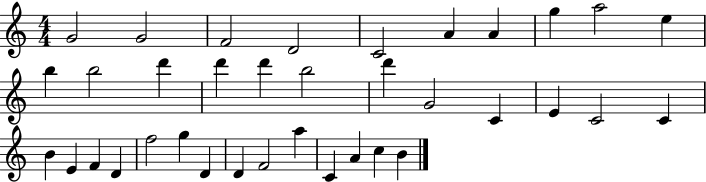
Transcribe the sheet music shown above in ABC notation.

X:1
T:
M:4/4
L:1/8
K:C
G4 G4 | F4 D4 | C4 A2 A2 | g2 a4 e2 |
b2 b4 d'2 | d'2 d'2 b4 | d'2 G4 C2 | E2 C4 C2 |
B2 E2 F2 D2 | f4 g2 D2 | D2 F4 a2 | C2 A2 c2 B2 |]